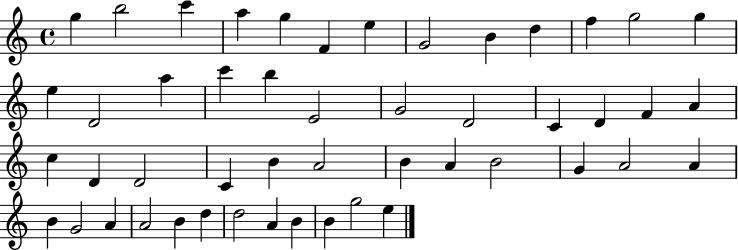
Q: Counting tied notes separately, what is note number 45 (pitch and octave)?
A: A4